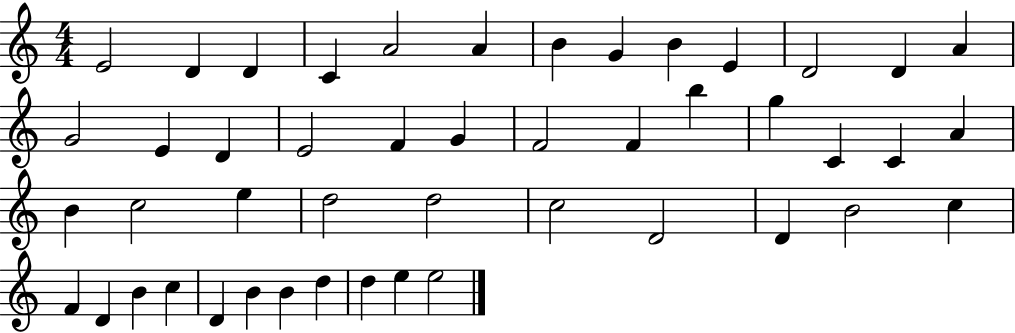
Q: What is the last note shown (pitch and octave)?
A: E5